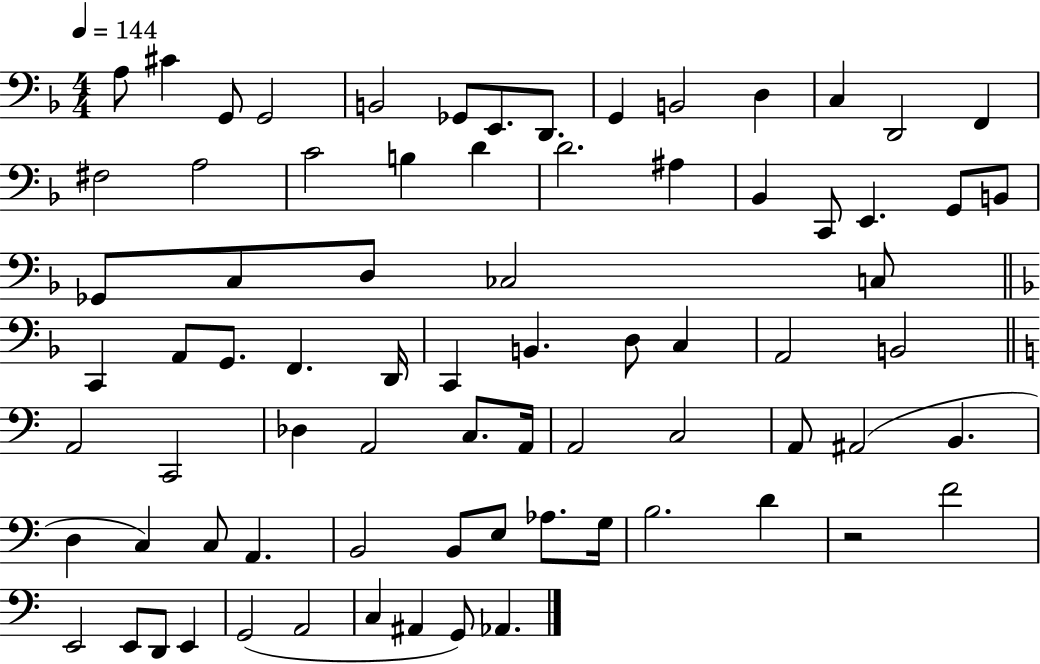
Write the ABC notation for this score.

X:1
T:
M:4/4
L:1/8
Q:1/4=144
K:F clef=bass
A, ^C2 G,, G,,4 | =B,,4 _G,, E,,3/2 D,,3/2 | G,,2 =B,,4 D,2 | C,2 D,,4 F,,2 |
^F,4 A,4 | C4 =B,2 D2 | D6 ^A,2 | B,,2 C,, E,,3 G,, =B,, |
_G,, C, D, _C,4 =C, ||
K:F clef=bass
C,,2 A,, G,,3/2 F,,3 D,,/2 | C,,2 =B,,3 D, C,2 | A,,4 =B,,4 ||
K:Am clef=bass
A,,4 C,,4 | _D,2 A,,4 C,3/2 A,,/2 | A,,4 C,4 | A,, (^A,,4 B,,3 |
D,2 C,2) C, A,,3 | B,,4 B,, E, _A,3/2 G,/2 | B,6 D2 | z4 F4 |
E,,4 E,, D,, E,,2 | (G,,4 A,,4 | C,2 ^A,,2 G,,) _A,,3 |]